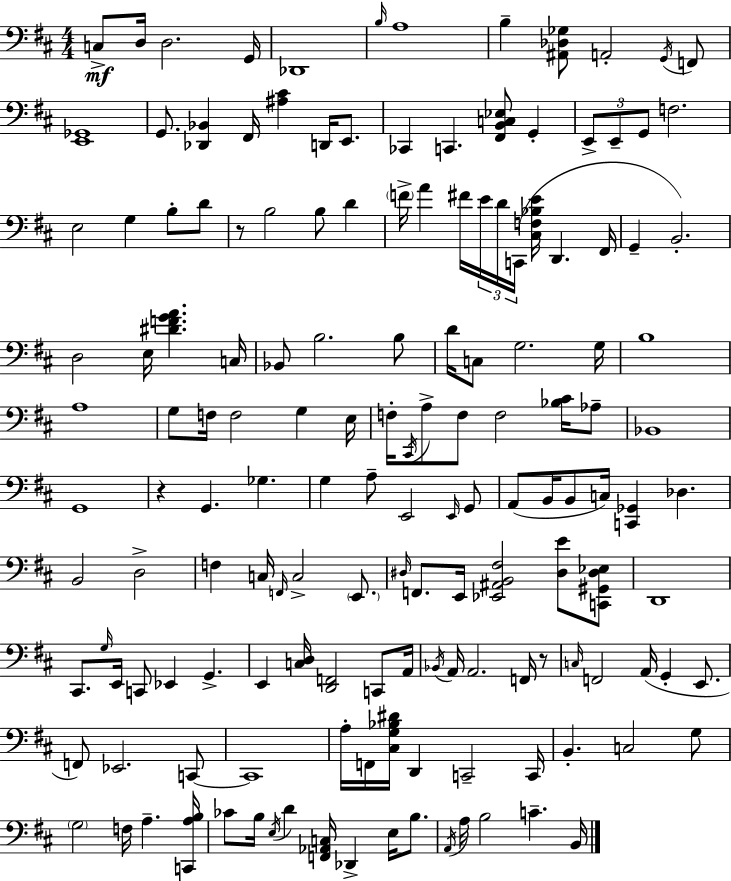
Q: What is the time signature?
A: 4/4